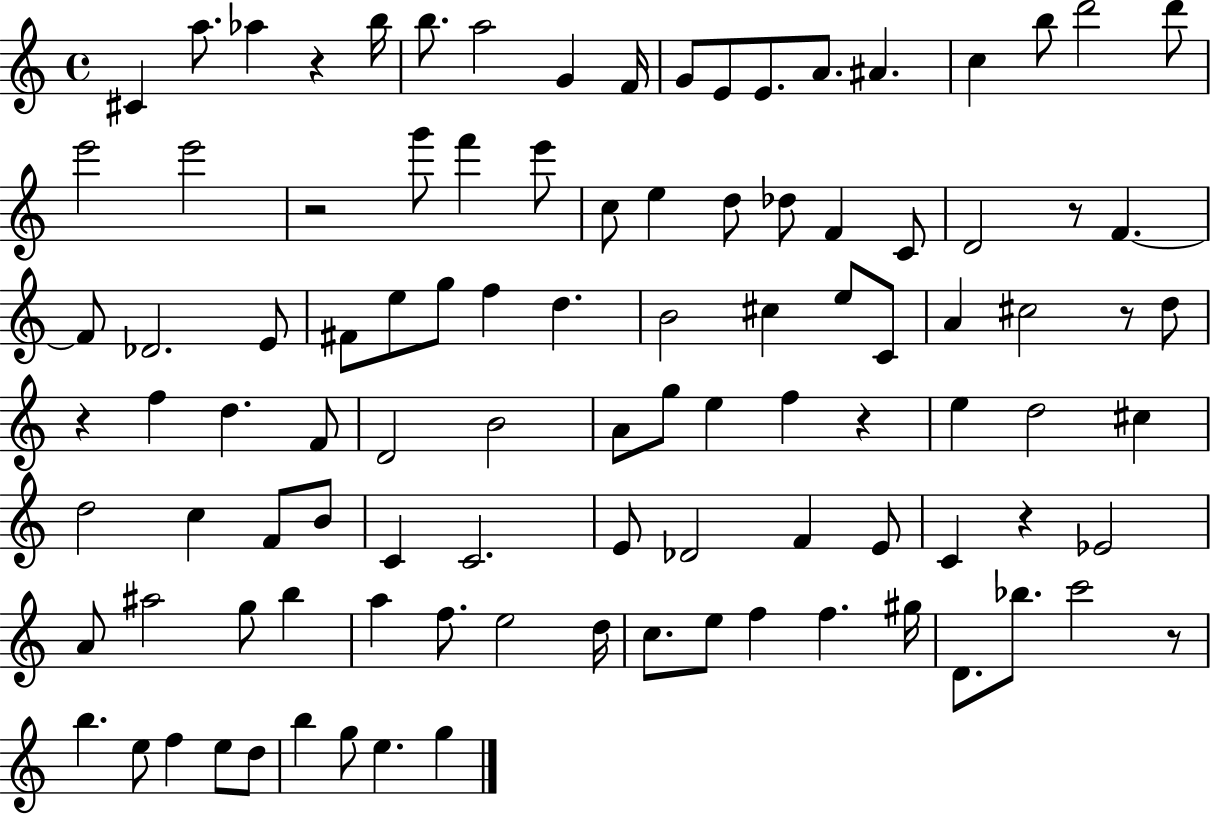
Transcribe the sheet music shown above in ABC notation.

X:1
T:
M:C
L:1/8
K:C
^C2 a3/2 _a2 z2 b/2 | b3/2 a4 G2 F/2 | G E E3/2 A3/2 ^A3 | c2 b d'4 d' |
e'4 e'4 | z4 g' f'2 e' | c e2 d _d F2 C | D4 z F3- |
F _D6 E | ^F e g =f2 d3 | B4 ^c2 e =C | A2 ^c4 z d |
z2 f2 d3 F | D4 B4 | A g e2 f2 z2 | e2 d4 ^c2 |
d4 c2 F B | C2 C6 | E _D4 F2 E | C2 z2 _E4 |
A ^a4 g b2 | a2 f3/2 e4 d/2 | c3/2 e f2 f3 ^g/2 | D3/2 _b3/2 c'4 z |
b3 e f2 e d | b2 g e3 g2 |]